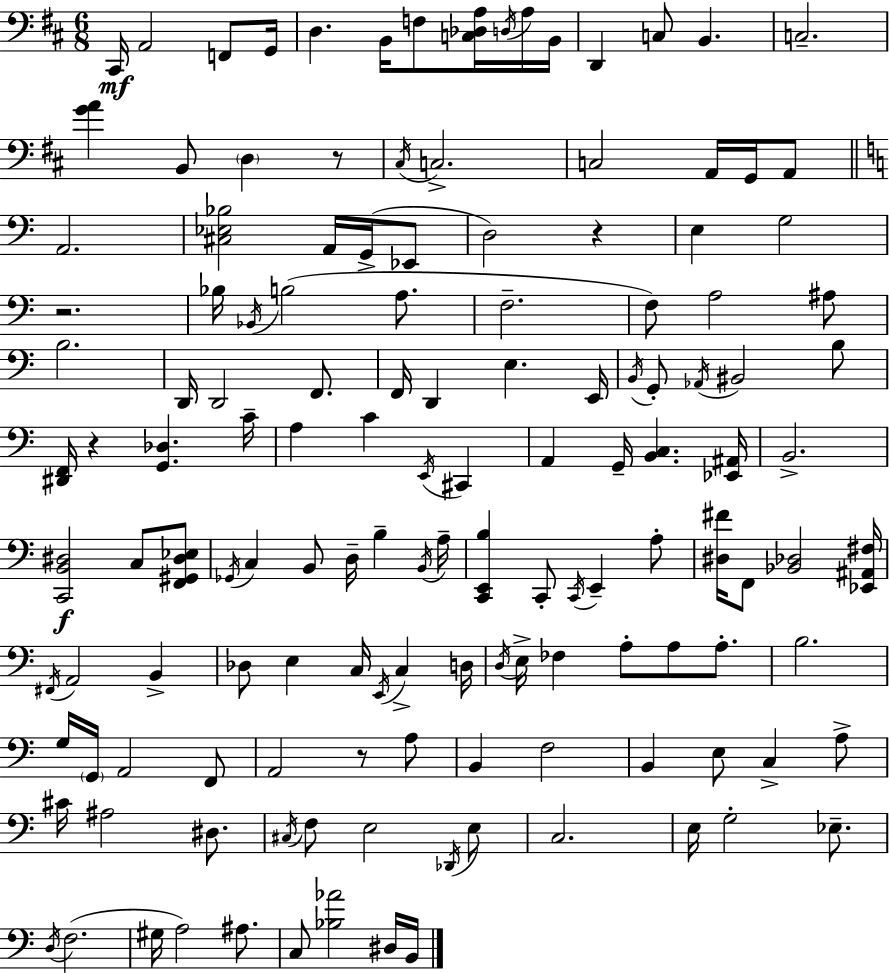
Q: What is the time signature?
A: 6/8